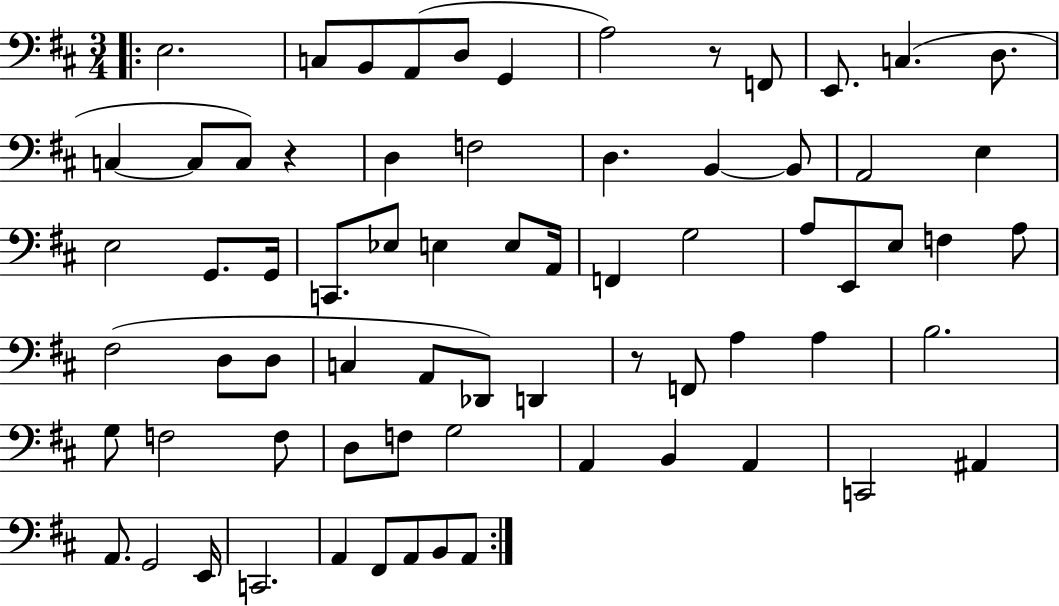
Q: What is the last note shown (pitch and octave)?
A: A2